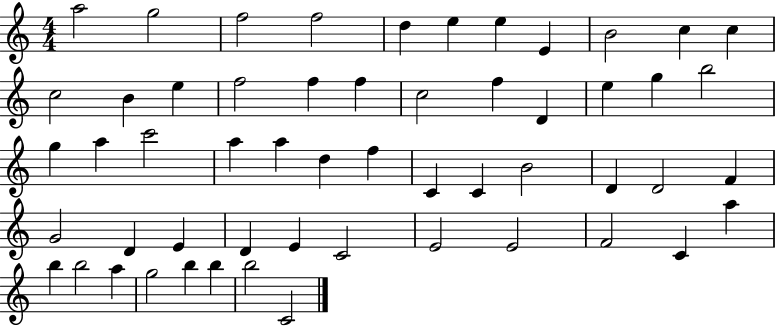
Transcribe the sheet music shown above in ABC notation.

X:1
T:
M:4/4
L:1/8
K:C
a4 g4 | f4 f4 | d2 e2 e2 E2 | B4 c2 c2 |
c4 B2 e2 | f4 f2 f2 | c4 f2 D2 | e2 g2 b4 |
g2 a2 c'4 | a2 a2 d2 f2 | C2 C2 B4 | D2 D4 F2 |
G4 D2 E2 | D2 E2 C4 | E4 E4 | F4 C2 a2 |
b2 b4 a2 | g4 b2 b2 | b4 C4 |]